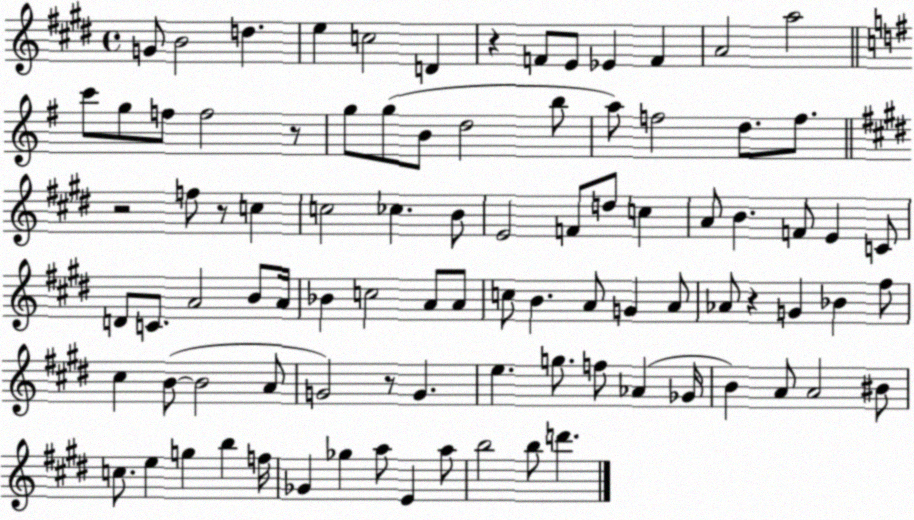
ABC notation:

X:1
T:
M:C
L:1/8
K:E
=G B4 =d3 | e2 =c4 =D2 | z2 =F E _E2 =F2 | A4 a4 ||
K:G
c' g =f =f4 z | g (g B d4 b | a) =f4 d3/2 =f3/2 ||
K:E
z4 =f z =c2 | =c4 _c3 B | E4 =F =d =c2 | A B3 =F E2 =C |
=D =C3/2 A4 B A/2 | _B2 =c4 A A | =c B3 A =G2 A | _A z2 =G2 _B2 f |
c2 (B- B4 A | =G4) z =G3 | e3 =g3/2 =f (_A2 _G/2 | B2) A A4 ^B |
=c3/2 e2 =g2 b2 =f/2 | _G2 _g2 a E2 a | b4 b =d'3 |]